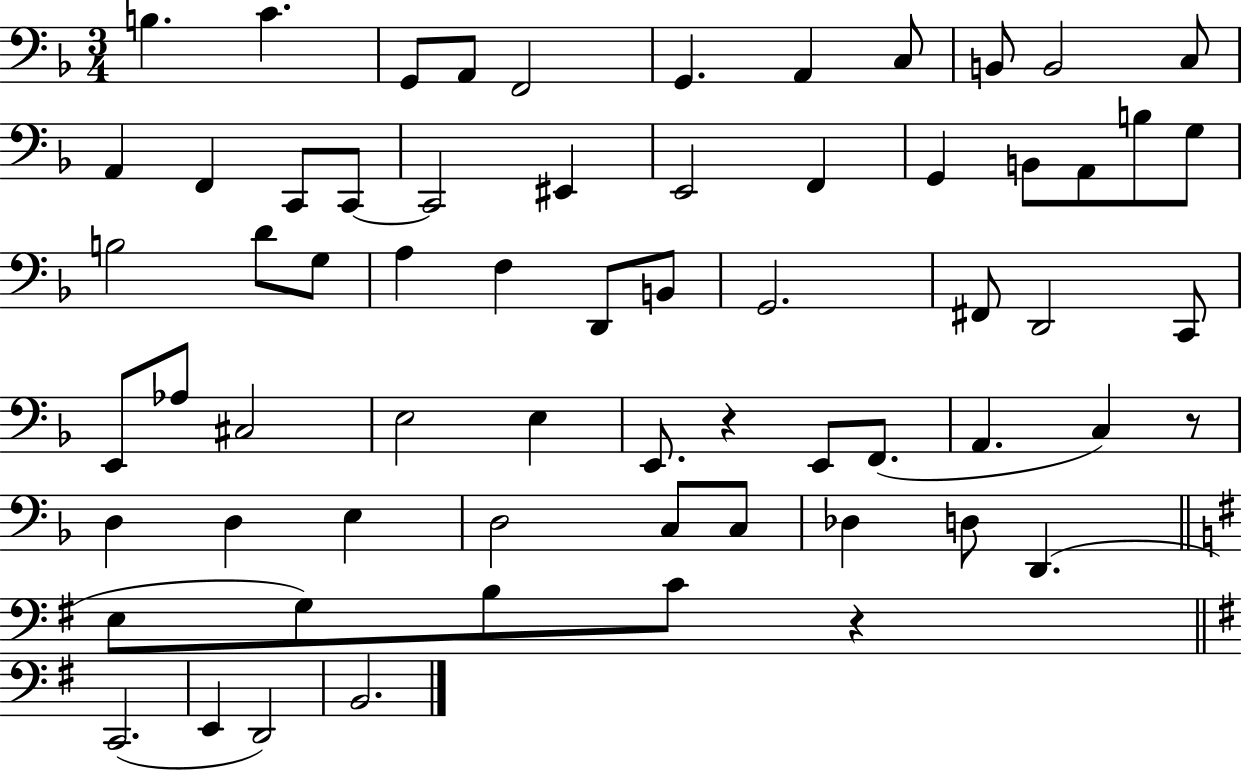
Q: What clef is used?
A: bass